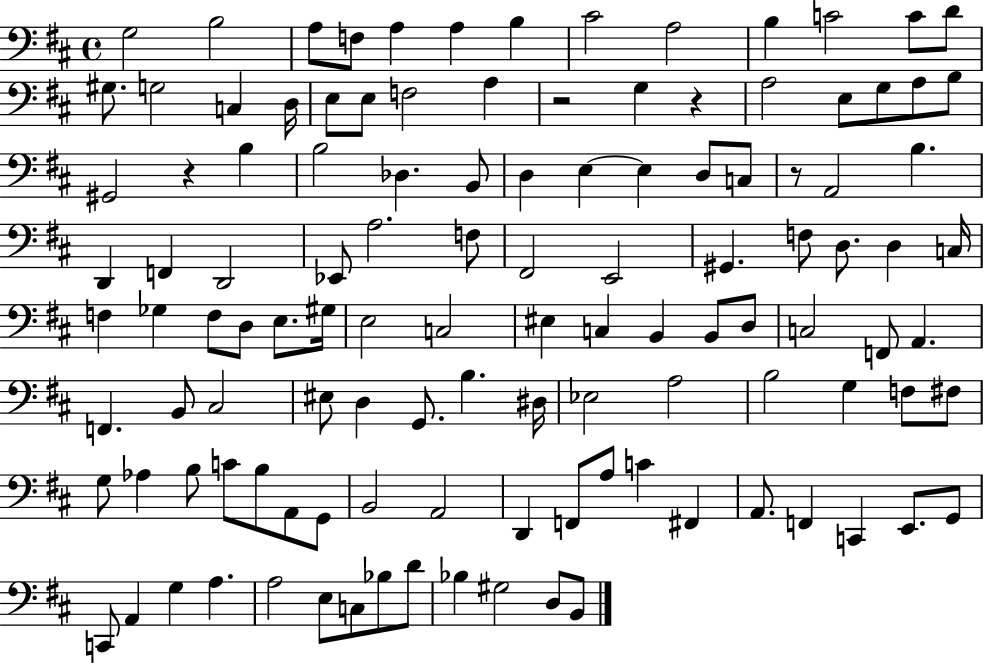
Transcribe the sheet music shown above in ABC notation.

X:1
T:
M:C
L:1/8
K:D clef=bass
G,4 B,4 | A, =F, A,2 A,2 B,2 | C4 A,4 | B,2 =C4 =C D |
^G,3/2 =G,4 =C,2 D,/2 | E, E, =F,4 A,2 | z4 G,2 z2 | A,4 E, G, A, B, |
^G,,4 z2 B,2 | B,4 _D,3 B,, | D,2 E,2- E,2 D, =C, | z A,,4 B,3 |
D,,2 =F,,2 D,,4 | _E,, A,6 =F, | F,,4 E,,4 | ^G,,3 =F, D,3/2 D,2 =C,/2 |
=F,2 _G,2 =F, D, E,3/2 ^G,/2 | E,4 =C,4 | ^E,2 =C,2 B,,2 B,, D, | =C,4 =F,, A,,3 |
=F,,3 B,, C,4 | ^E, D,2 G,,3/2 B,3 ^D,/2 | _E,4 A,4 | B,4 G,2 =F, ^F, |
G, _A,2 B, =C B, =A,, G,, | B,,4 A,,4 | D,,2 =F,, A, =C2 ^F,,2 | A,,3/2 =F,,2 =C,,2 E,,3/2 G,, |
=C,, A,,2 G,2 A,3 | A,4 E, =C, _B, D | _B,2 ^G,4 D, =B,, |]